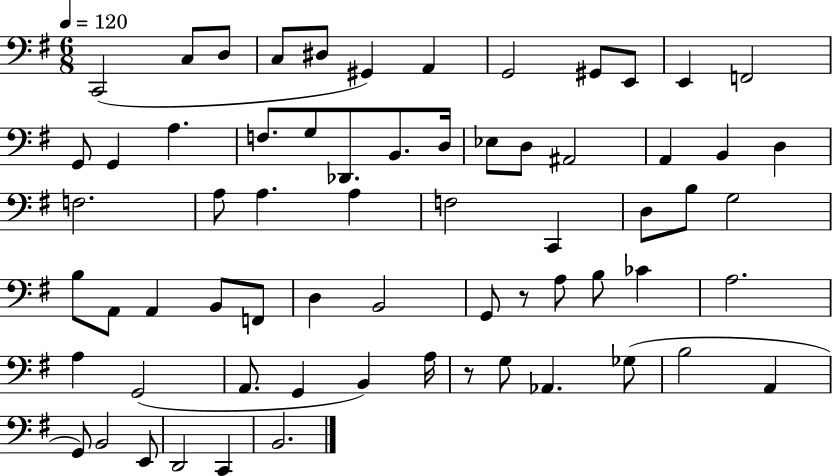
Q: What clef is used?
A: bass